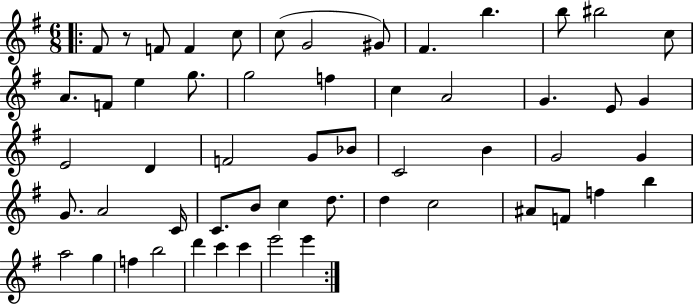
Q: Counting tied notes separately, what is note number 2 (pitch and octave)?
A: F4